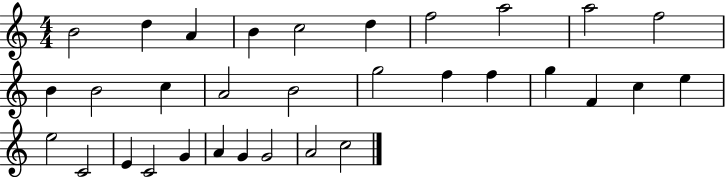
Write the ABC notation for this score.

X:1
T:
M:4/4
L:1/8
K:C
B4 d2 A2 | B2 c4 d2 | f4 a4 | a4 f4 |
B2 B4 c2 | A4 B4 | g4 f2 f2 | g2 F2 c2 e2 |
e4 C4 | E2 C4 G2 | A2 G2 G4 | A4 c4 |]